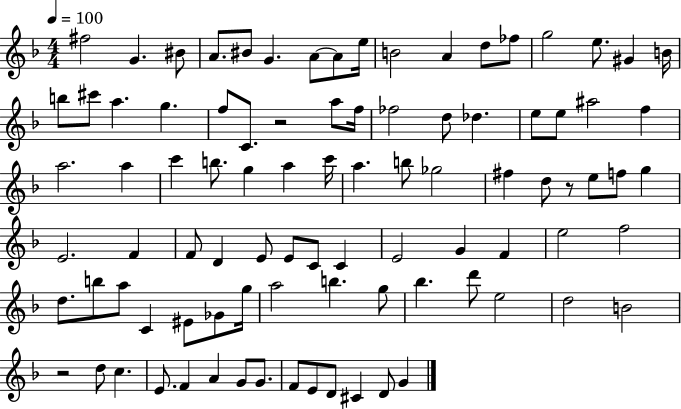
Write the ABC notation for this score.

X:1
T:
M:4/4
L:1/8
Q:1/4=100
K:F
^f4 G3 ^B | A3/2 ^B G3 A- A e/2 | =B4 A2 d _f | g4 e3/2 ^G2 =B/2 |
=b ^c' a3 g3 | f C3/2 z4 a f/2 | _f4 d _d3 | e e ^a4 f2 |
a6 a2 | c'2 =b3/2 g2 a2 c'/2 | a3 =b _g4 | ^f2 d z e =f g2 |
E6 F2 | F D2 E E C C2 | E4 G2 F2 | e4 f4 |
d3/2 =b a C2 ^E _G =g/2 | a4 =b3 g | b3 d' e4 | d4 =B4 |
z4 d c3 | E3/2 F2 A2 G G3/2 | F E D ^C2 D G2 |]